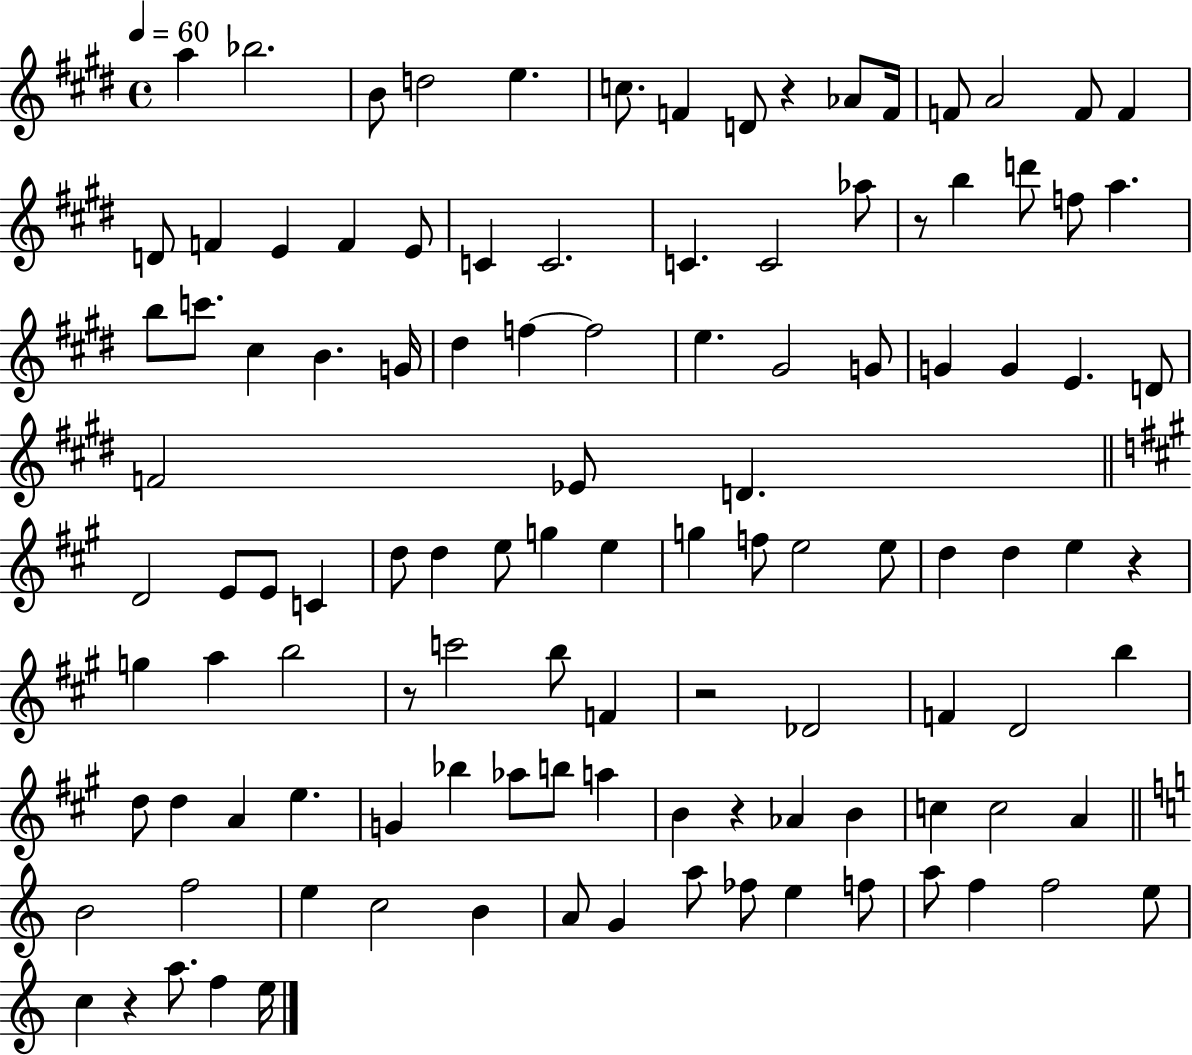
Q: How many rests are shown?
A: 7